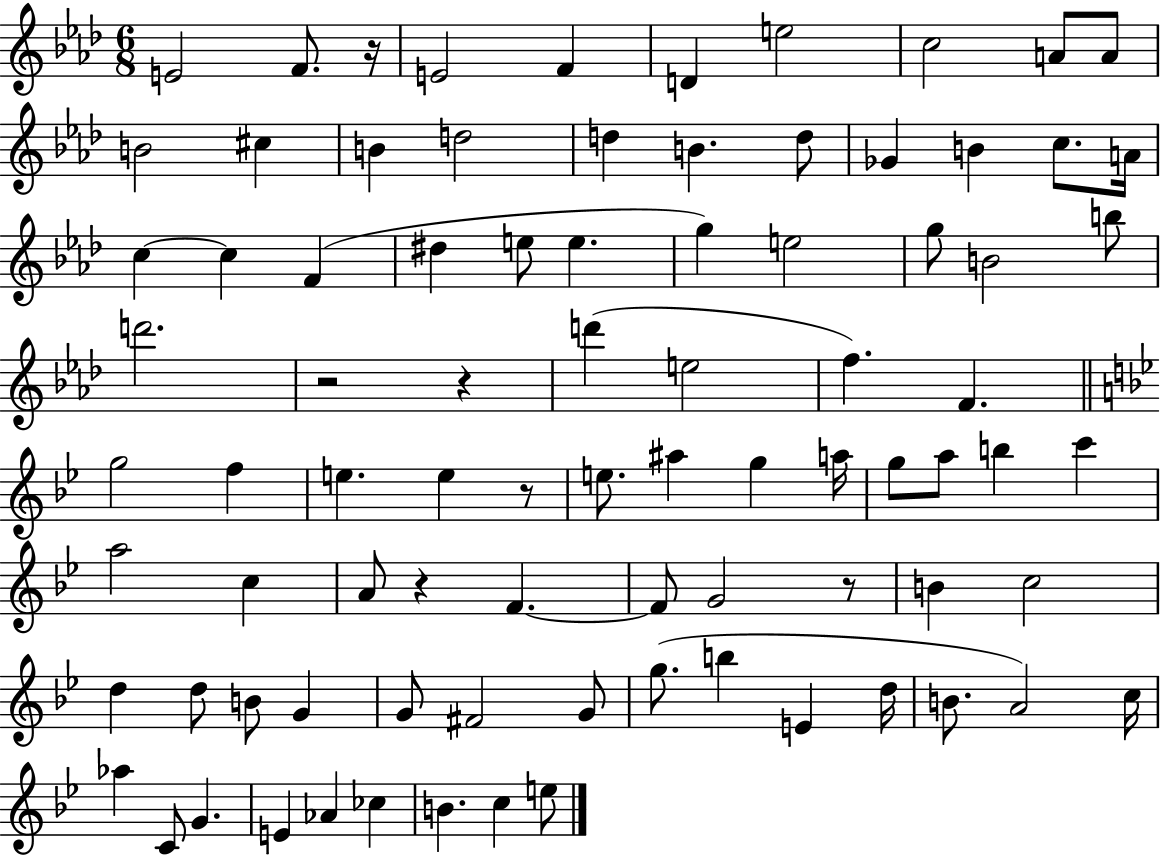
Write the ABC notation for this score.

X:1
T:
M:6/8
L:1/8
K:Ab
=E4 F3/2 z/2 | =E4 F2 | =D2 =e4 | c4 =A =A |
=B4 ^c2 | =B2 =d4 | =d2 =B3 =d | _G2 =B2 c3/2 =A/2 |
c2- c2 (F2 | ^d2 =e =e3 | g2) =e4 | g =B4 =b |
=d'6 | z4 z2 | (=d'2 =e4 | f3) F3 ||
K:Bb
g4 f2 | =e3 =e2 z | =e3/2 ^a2 g2 =a/2 | g a =b2 c'2 |
a4 c2 | A z2 F3- | F G4 z | =B2 c4 |
d2 d =B G2 | G ^F4 G | (g3/2 =b2 =E2 d/2 | =B3/2 A4) c/2 |
_a2 C G3 | =E2 _A2 _c2 | =B3 c2 =e |]